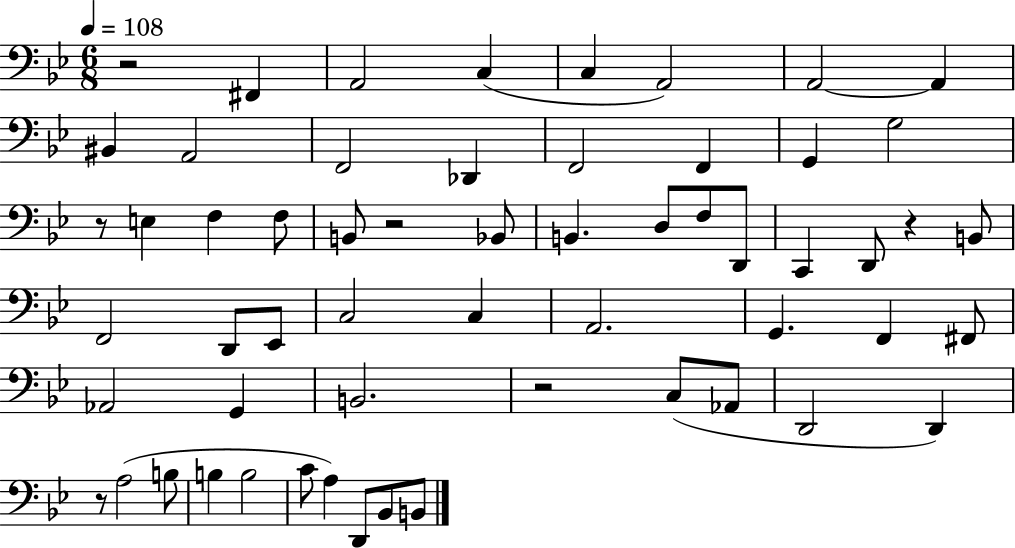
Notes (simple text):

R/h F#2/q A2/h C3/q C3/q A2/h A2/h A2/q B#2/q A2/h F2/h Db2/q F2/h F2/q G2/q G3/h R/e E3/q F3/q F3/e B2/e R/h Bb2/e B2/q. D3/e F3/e D2/e C2/q D2/e R/q B2/e F2/h D2/e Eb2/e C3/h C3/q A2/h. G2/q. F2/q F#2/e Ab2/h G2/q B2/h. R/h C3/e Ab2/e D2/h D2/q R/e A3/h B3/e B3/q B3/h C4/e A3/q D2/e Bb2/e B2/e